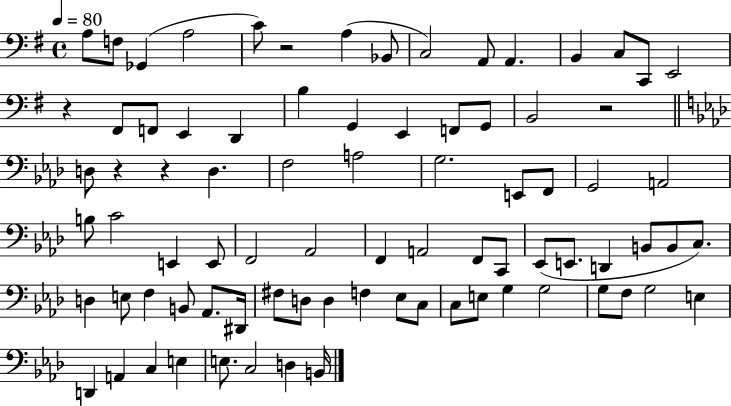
A3/e F3/e Gb2/q A3/h C4/e R/h A3/q Bb2/e C3/h A2/e A2/q. B2/q C3/e C2/e E2/h R/q F#2/e F2/e E2/q D2/q B3/q G2/q E2/q F2/e G2/e B2/h R/h D3/e R/q R/q D3/q. F3/h A3/h G3/h. E2/e F2/e G2/h A2/h B3/e C4/h E2/q E2/e F2/h Ab2/h F2/q A2/h F2/e C2/e Eb2/e E2/e. D2/q B2/e B2/e C3/e. D3/q E3/e F3/q B2/e Ab2/e. D#2/s F#3/e D3/e D3/q F3/q Eb3/e C3/e C3/e E3/e G3/q G3/h G3/e F3/e G3/h E3/q D2/q A2/q C3/q E3/q E3/e. C3/h D3/q B2/s